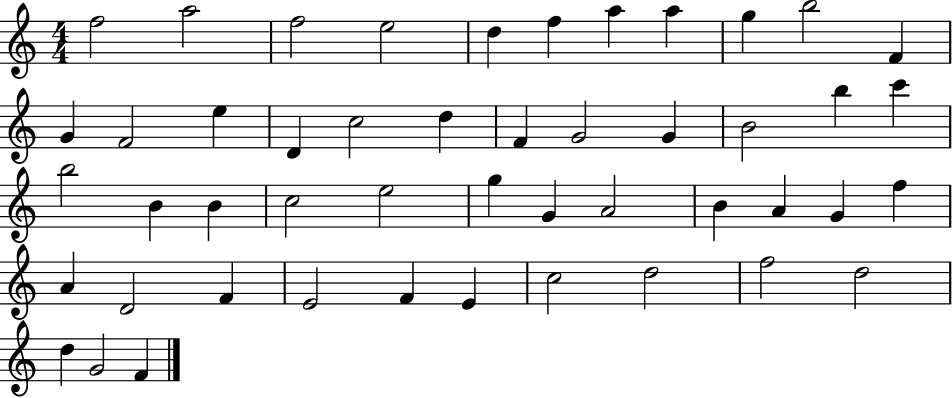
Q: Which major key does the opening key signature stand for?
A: C major